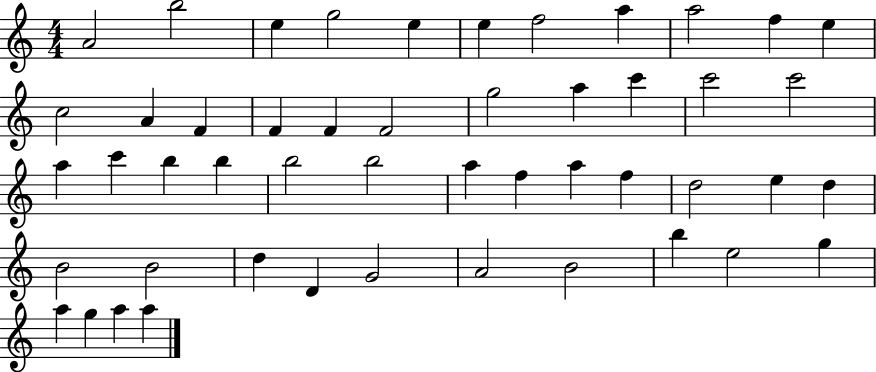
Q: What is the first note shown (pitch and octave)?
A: A4